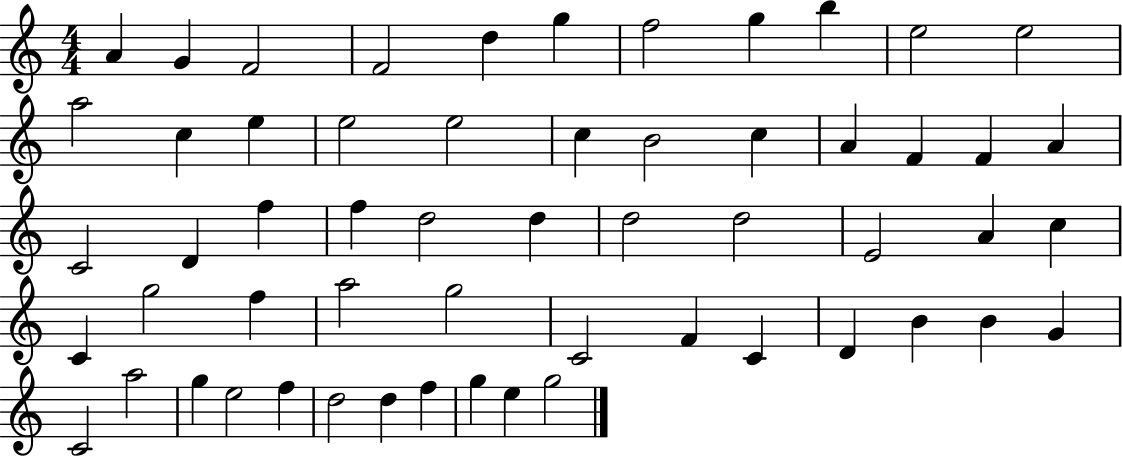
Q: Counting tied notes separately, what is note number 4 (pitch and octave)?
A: F4